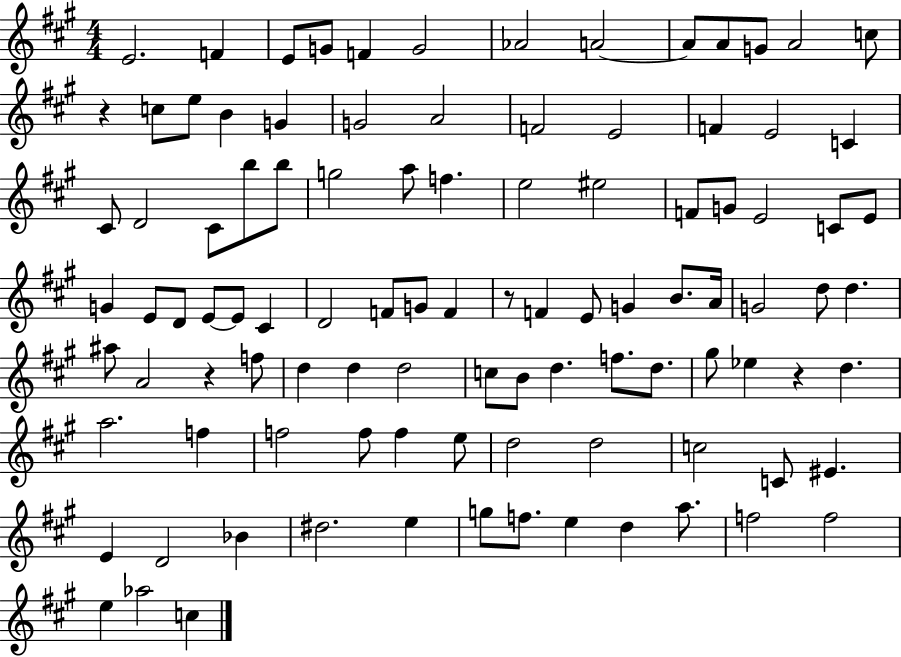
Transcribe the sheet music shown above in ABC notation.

X:1
T:
M:4/4
L:1/8
K:A
E6 =F2 | E =G =F2 =G4 | _A4 =A4- | A A =G A4 =c |
z2 =c e B2 =G2 | =G4 A4 | =F4 E4 | =F2 E4 =C2 |
C D4 C b b | =g4 a =f3 | e4 ^e4 | =F =G E4 =C E |
=G2 E D E- E C2 | D4 =F =G =F2 | z =F2 E =G2 B3/2 A/2 | =G4 d d3 |
^a =A4 z2 =f | d2 d2 d4 | =c B d3 =f3/2 d3/2 | g _e2 z2 d3 |
a6 =f2 | =f4 =f =f2 e | d4 d4 | =c4 =C ^E3 |
E2 D4 _B2 | ^d6 e2 | =g =f3/2 e2 d2 a3/2 | =f4 =f4 |
e2 _a4 =c2 |]